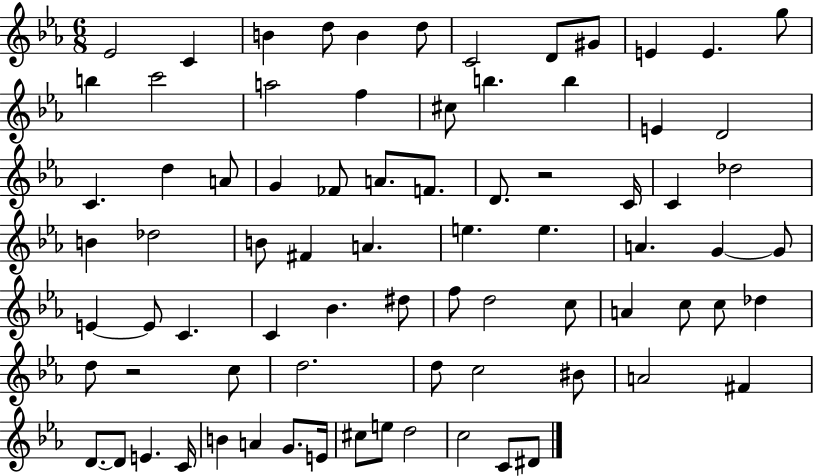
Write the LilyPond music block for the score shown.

{
  \clef treble
  \numericTimeSignature
  \time 6/8
  \key ees \major
  ees'2 c'4 | b'4 d''8 b'4 d''8 | c'2 d'8 gis'8 | e'4 e'4. g''8 | \break b''4 c'''2 | a''2 f''4 | cis''8 b''4. b''4 | e'4 d'2 | \break c'4. d''4 a'8 | g'4 fes'8 a'8. f'8. | d'8. r2 c'16 | c'4 des''2 | \break b'4 des''2 | b'8 fis'4 a'4. | e''4. e''4. | a'4. g'4~ g'8 | \break e'4~ e'8 c'4. | c'4 bes'4. dis''8 | f''8 d''2 c''8 | a'4 c''8 c''8 des''4 | \break d''8 r2 c''8 | d''2. | d''8 c''2 bis'8 | a'2 fis'4 | \break d'8.~ d'8 e'4. c'16 | b'4 a'4 g'8. e'16 | cis''8 e''8 d''2 | c''2 c'8 dis'8 | \break \bar "|."
}